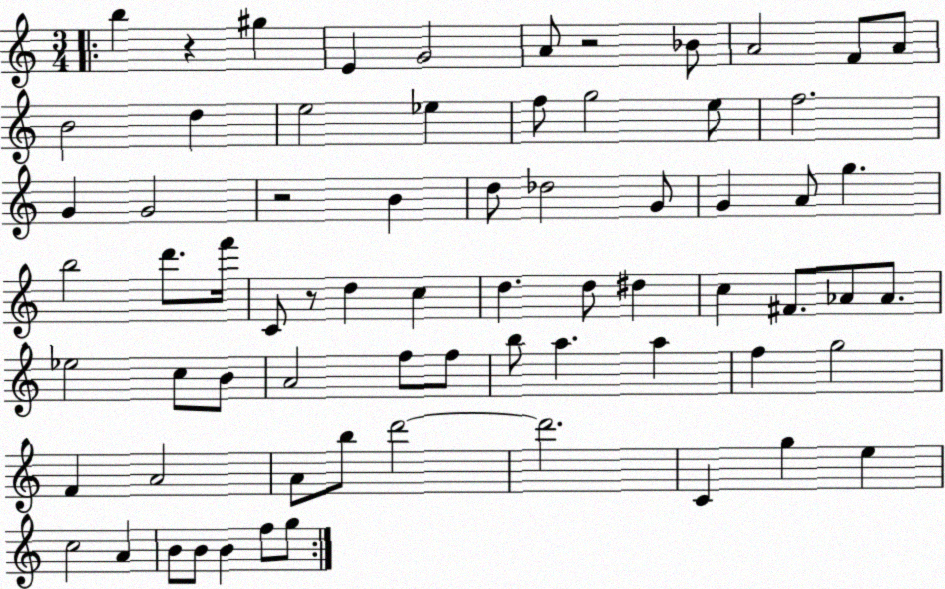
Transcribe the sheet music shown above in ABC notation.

X:1
T:
M:3/4
L:1/8
K:C
|: b2 z2 ^g2 | E2 G4 | A z4 _B | A4 F A |
B4 d2 | e4 _e2 | f g4 e | f6 |
G2 G4 | z4 B2 | d _d4 G | G2 A g3 |
b4 d'3/2 f'/2 | C z d2 c2 | d3 d ^d2 | c2 ^F3/2 _A _A3/2 |
_e4 c B | A4 f f | b a3 a2 | f2 g4 |
F2 A4 | A b d'4- | d'6 | C2 g2 e2 |
c4 A2 | B B B2 f g :|